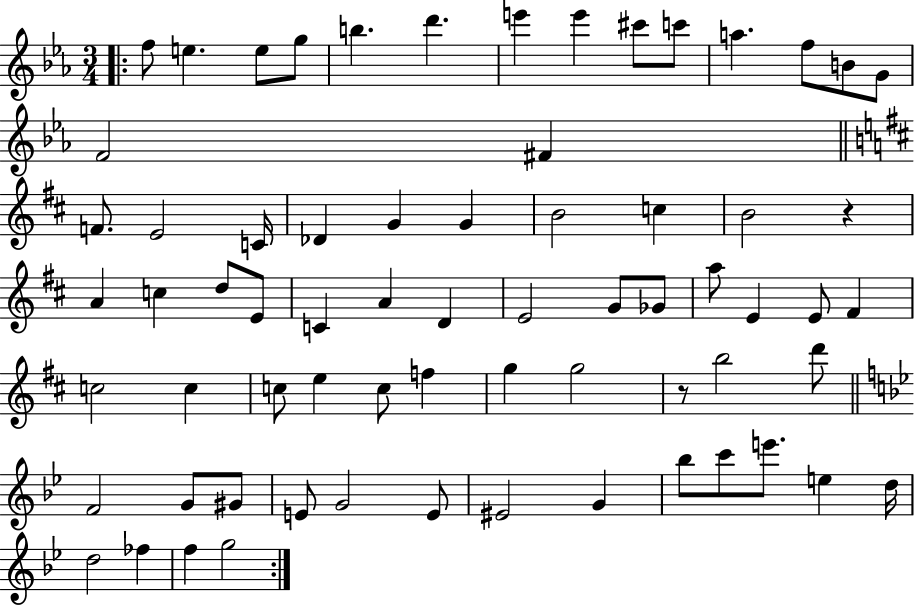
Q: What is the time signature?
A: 3/4